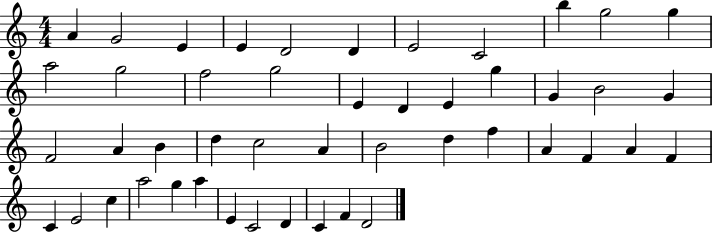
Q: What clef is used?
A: treble